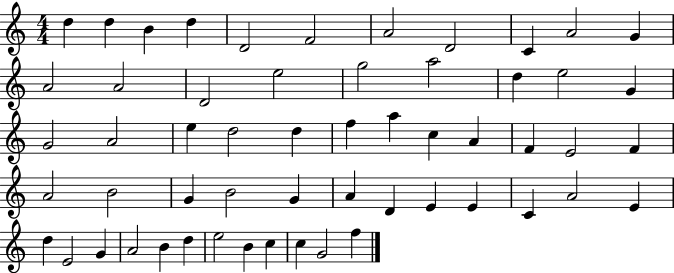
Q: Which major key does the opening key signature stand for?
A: C major